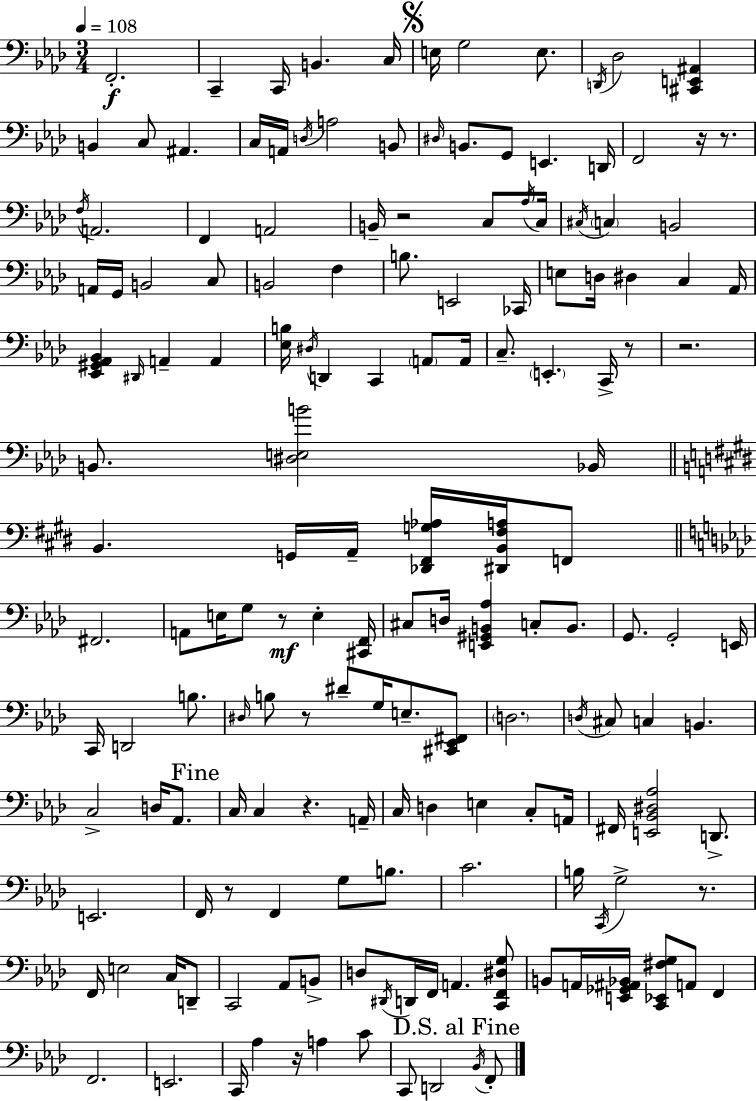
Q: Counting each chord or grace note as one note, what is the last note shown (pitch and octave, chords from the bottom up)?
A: F2